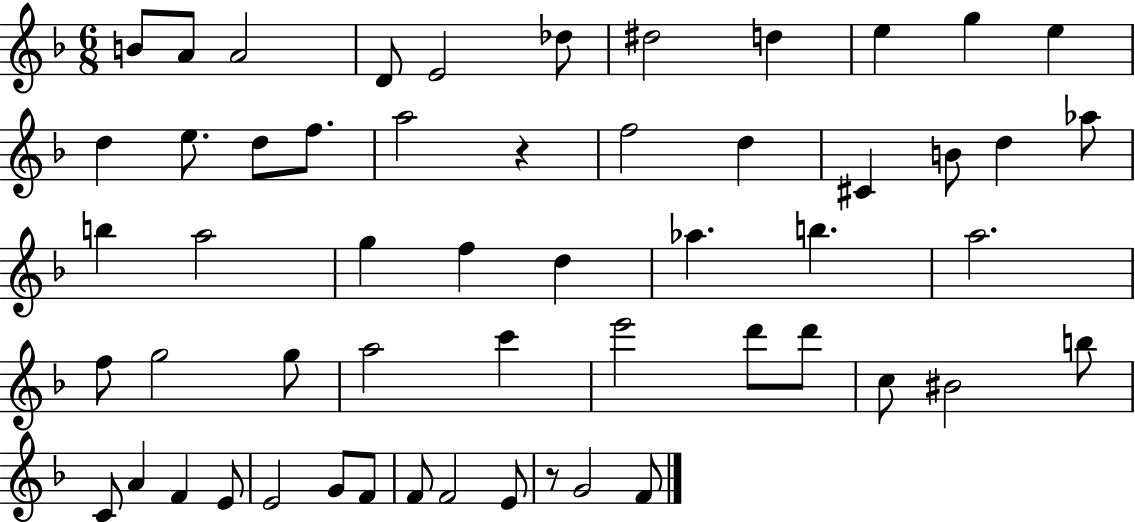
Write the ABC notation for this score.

X:1
T:
M:6/8
L:1/8
K:F
=B A A4 | D E4 _d | ^d4 =d2 | e2 g2 e2 |
d2 e3/2 d f3/2 | a4 z2 | f4 d2 | ^C2 =B d2 _a |
=b2 a4 | g2 f2 d2 | _a3 =b3 | a6 |
f g4 g | a4 c'2 | e'4 d' d' | c ^B4 =b |
C A2 F2 E | E4 G F | F F4 E | z G4 F |]